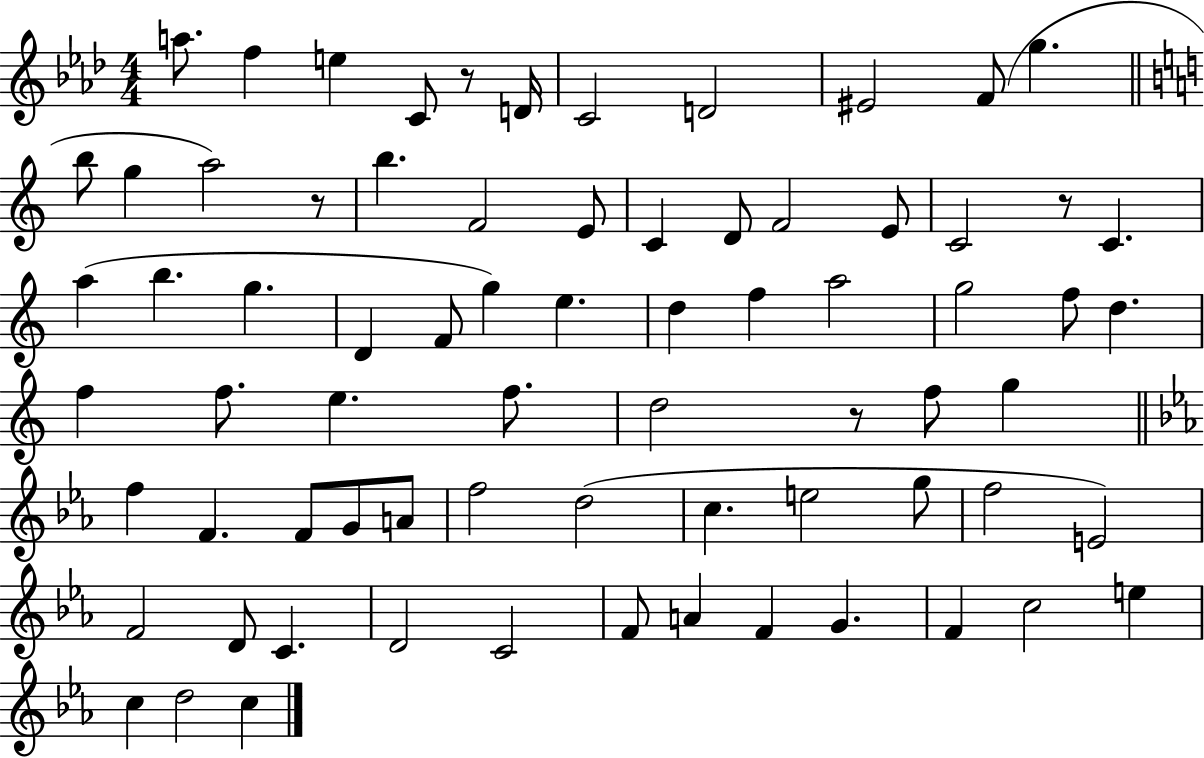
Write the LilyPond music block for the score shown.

{
  \clef treble
  \numericTimeSignature
  \time 4/4
  \key aes \major
  a''8. f''4 e''4 c'8 r8 d'16 | c'2 d'2 | eis'2 f'8( g''4. | \bar "||" \break \key c \major b''8 g''4 a''2) r8 | b''4. f'2 e'8 | c'4 d'8 f'2 e'8 | c'2 r8 c'4. | \break a''4( b''4. g''4. | d'4 f'8 g''4) e''4. | d''4 f''4 a''2 | g''2 f''8 d''4. | \break f''4 f''8. e''4. f''8. | d''2 r8 f''8 g''4 | \bar "||" \break \key ees \major f''4 f'4. f'8 g'8 a'8 | f''2 d''2( | c''4. e''2 g''8 | f''2 e'2) | \break f'2 d'8 c'4. | d'2 c'2 | f'8 a'4 f'4 g'4. | f'4 c''2 e''4 | \break c''4 d''2 c''4 | \bar "|."
}